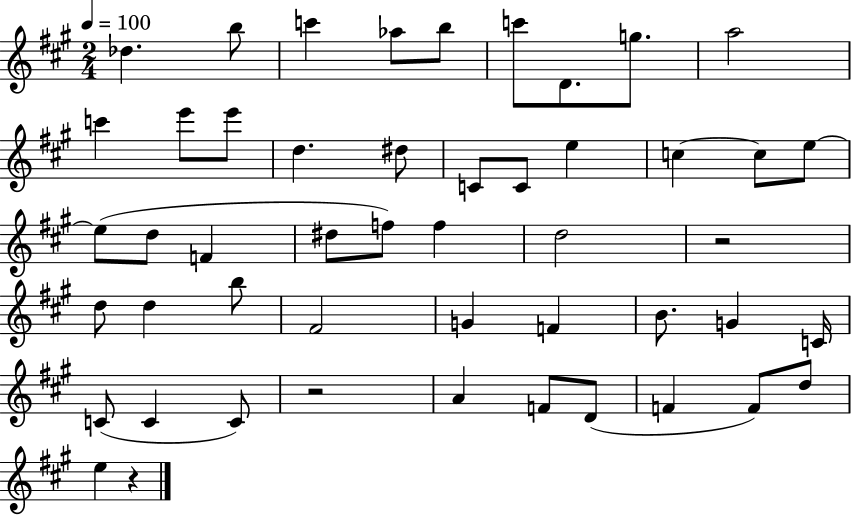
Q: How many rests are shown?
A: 3